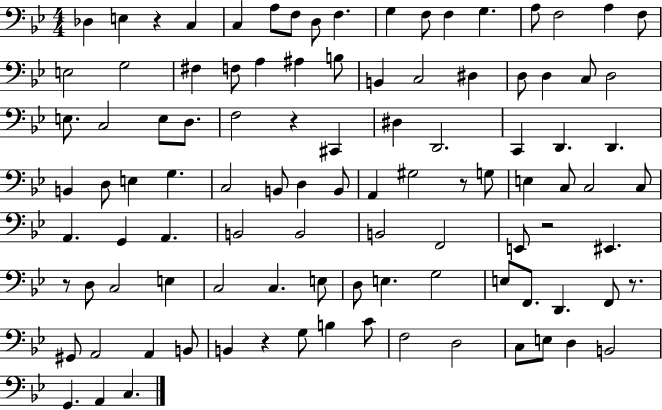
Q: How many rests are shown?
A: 7